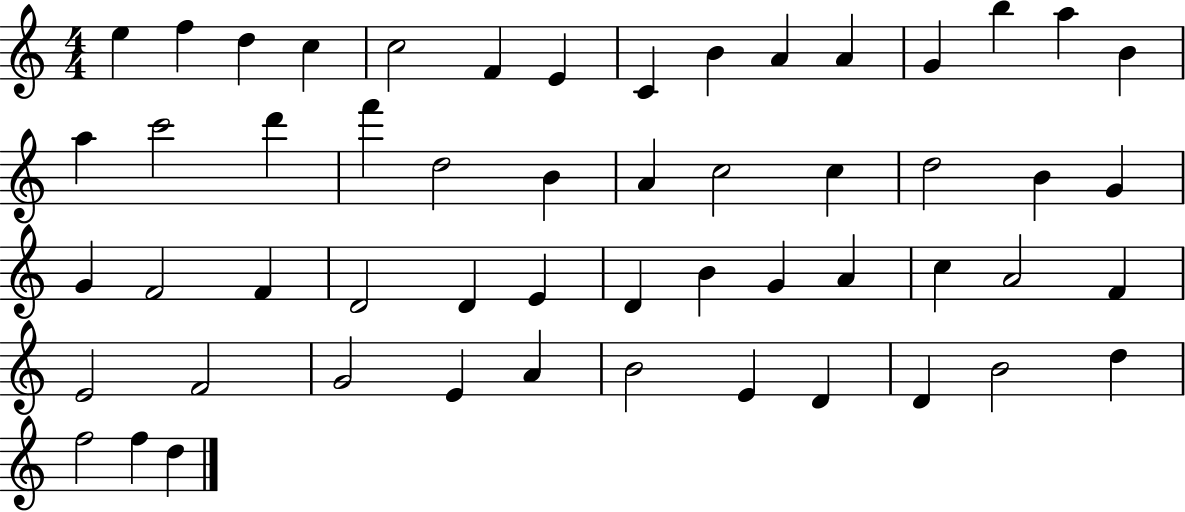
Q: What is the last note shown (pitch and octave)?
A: D5